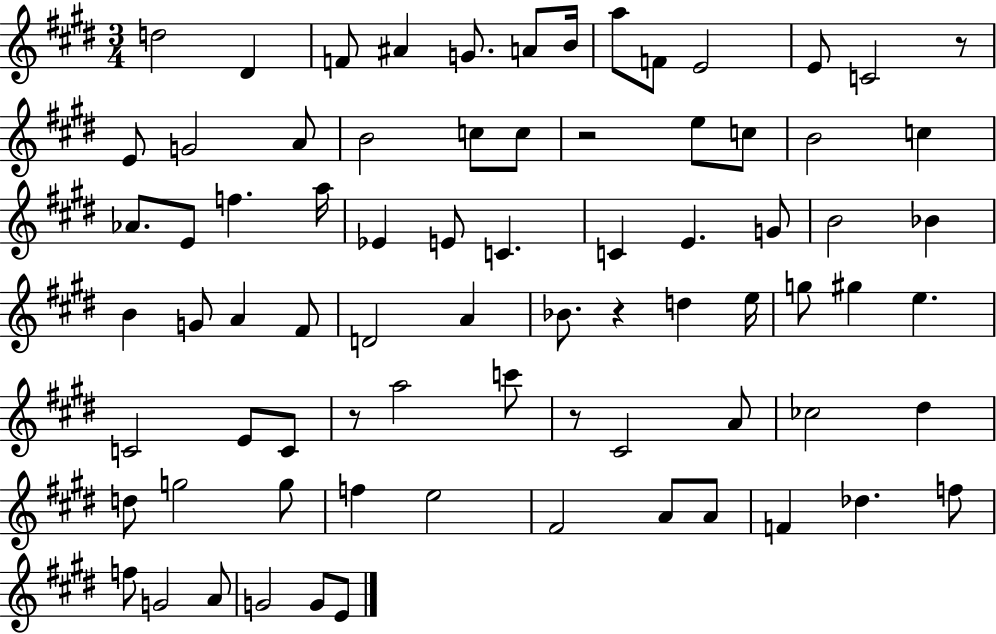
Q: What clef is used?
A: treble